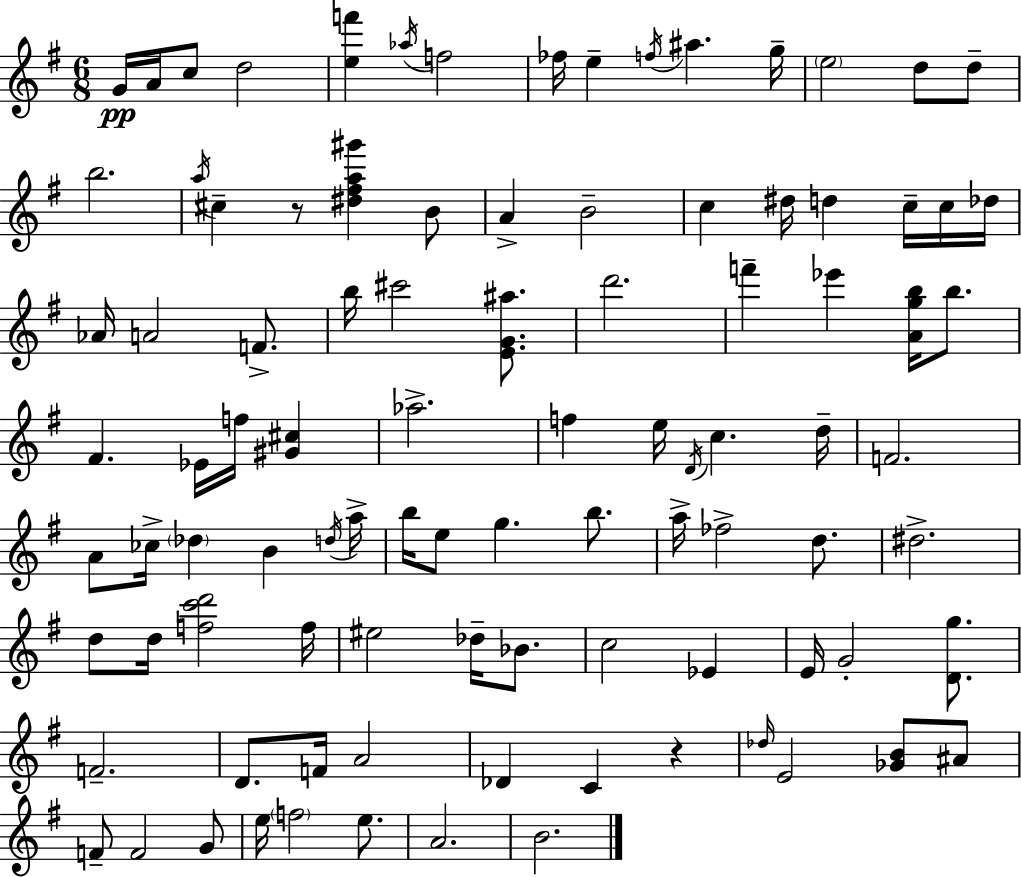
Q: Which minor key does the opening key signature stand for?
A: E minor